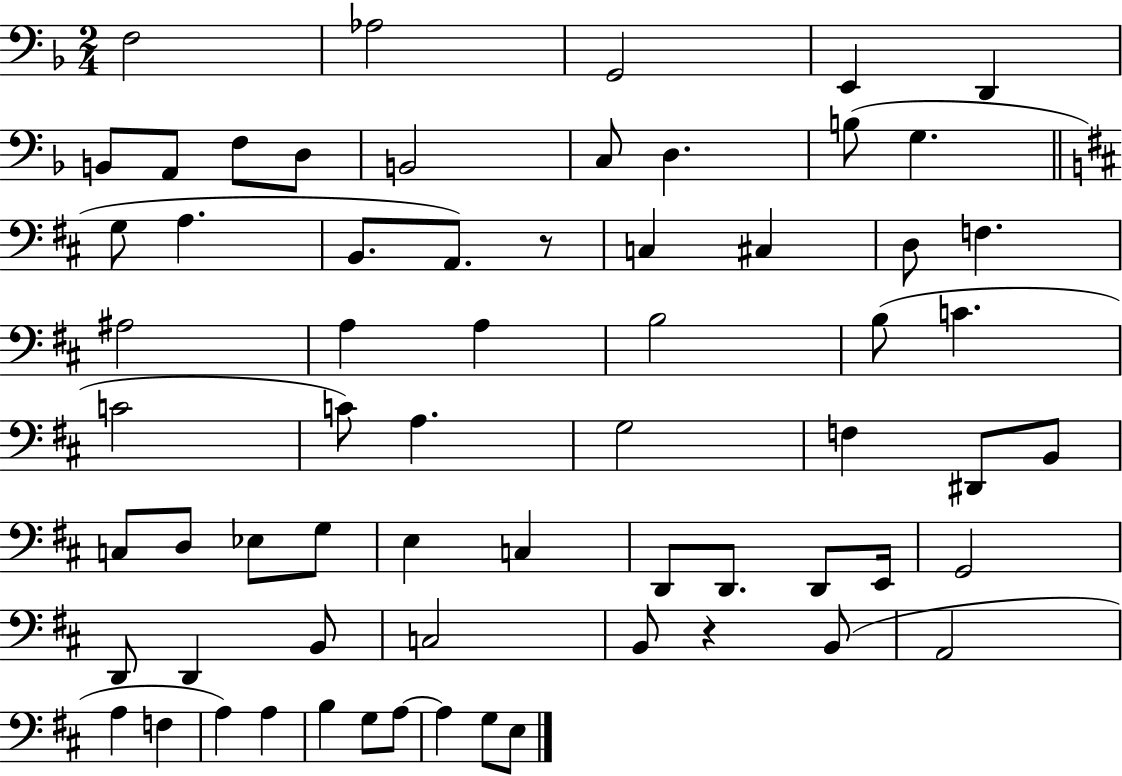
{
  \clef bass
  \numericTimeSignature
  \time 2/4
  \key f \major
  f2 | aes2 | g,2 | e,4 d,4 | \break b,8 a,8 f8 d8 | b,2 | c8 d4. | b8( g4. | \break \bar "||" \break \key d \major g8 a4. | b,8. a,8.) r8 | c4 cis4 | d8 f4. | \break ais2 | a4 a4 | b2 | b8( c'4. | \break c'2 | c'8) a4. | g2 | f4 dis,8 b,8 | \break c8 d8 ees8 g8 | e4 c4 | d,8 d,8. d,8 e,16 | g,2 | \break d,8 d,4 b,8 | c2 | b,8 r4 b,8( | a,2 | \break a4 f4 | a4) a4 | b4 g8 a8~ | a4 g8 e8 | \break \bar "|."
}